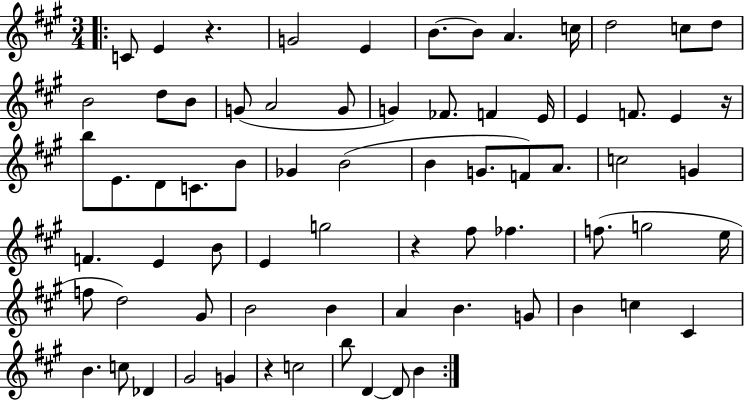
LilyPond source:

{
  \clef treble
  \numericTimeSignature
  \time 3/4
  \key a \major
  \repeat volta 2 { \bar ".|:" c'8 e'4 r4. | g'2 e'4 | b'8.~ b'8 a'4. c''16 | d''2 c''8 d''8 | \break b'2 d''8 b'8 | g'8( a'2 g'8 | g'4) fes'8. f'4 e'16 | e'4 f'8. e'4 r16 | \break b''8 e'8. d'8 c'8. b'8 | ges'4 b'2( | b'4 g'8. f'8) a'8. | c''2 g'4 | \break f'4. e'4 b'8 | e'4 g''2 | r4 fis''8 fes''4. | f''8.( g''2 e''16 | \break f''8 d''2) gis'8 | b'2 b'4 | a'4 b'4. g'8 | b'4 c''4 cis'4 | \break b'4. c''8 des'4 | gis'2 g'4 | r4 c''2 | b''8 d'4~ d'8 b'4 | \break }
}